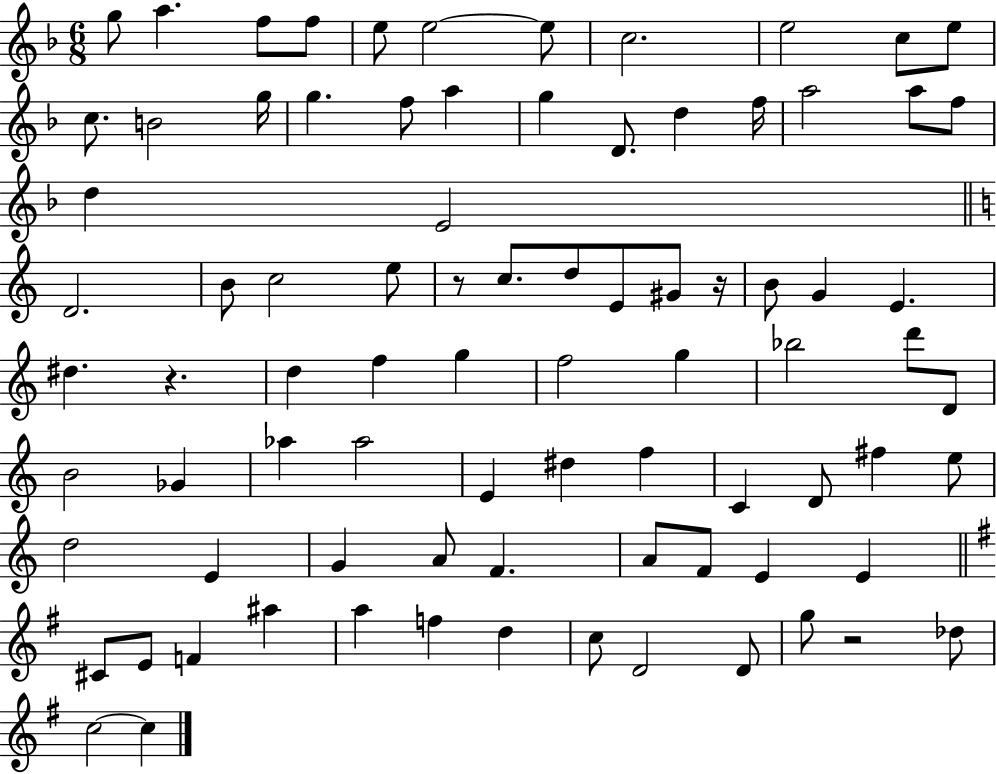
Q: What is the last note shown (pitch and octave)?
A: C5